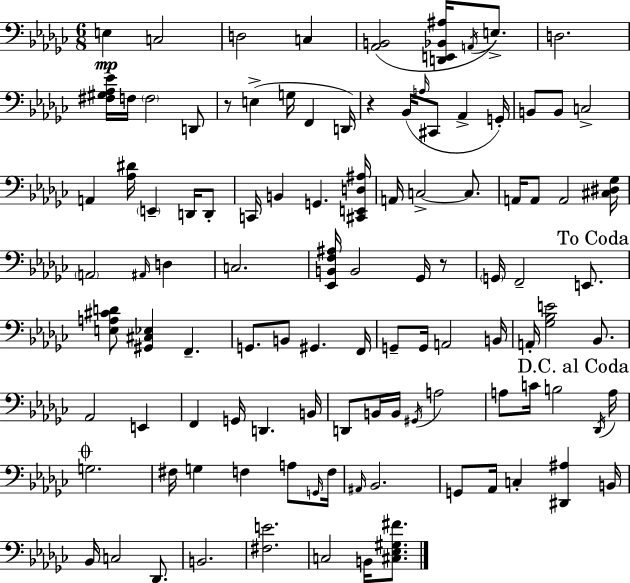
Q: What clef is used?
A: bass